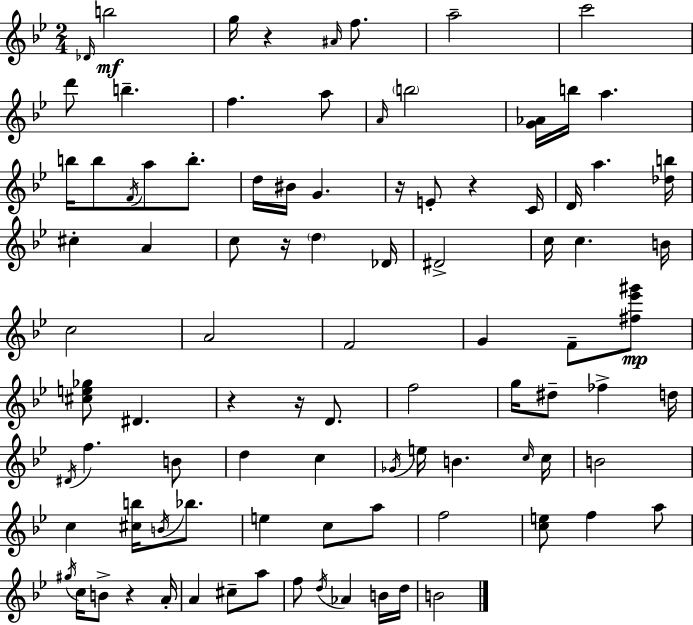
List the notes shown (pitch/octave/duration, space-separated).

{Db4/s} B5/h G5/s R/q {A#4/s} F5/e. A5/h C6/h D6/e B5/q. F5/q. A5/e {A4/s} B5/h [G4,Ab4]/s B5/s A5/q. B5/s B5/e {F4/s} A5/e B5/e. D5/s B#4/s G4/q. R/s E4/e R/q C4/s D4/s A5/q. [Db5,B5]/s C#5/q A4/q C5/e R/s D5/q Db4/s D#4/h C5/s C5/q. B4/s C5/h A4/h F4/h G4/q F4/e [F#5,Eb6,G#6]/e [C#5,E5,Gb5]/e D#4/q. R/q R/s D4/e. F5/h G5/s D#5/e Fb5/q D5/s {D#4/s} F5/q. B4/e D5/q C5/q {Gb4/s} E5/s B4/q. {C5/s} C5/s B4/h C5/q [C#5,B5]/s {B4/s} Bb5/e. E5/q C5/e A5/e F5/h [C5,E5]/e F5/q A5/e {G#5/s} C5/s B4/e R/q A4/s A4/q C#5/e A5/e F5/e {D5/s} Ab4/q B4/s D5/s B4/h